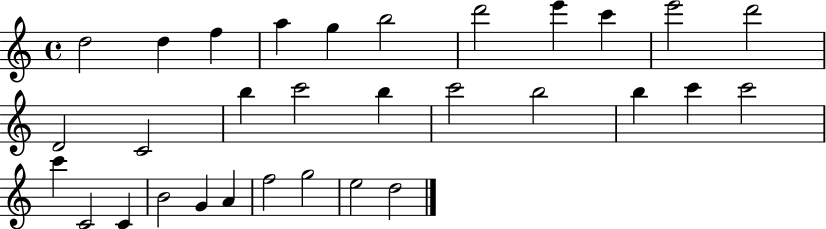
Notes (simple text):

D5/h D5/q F5/q A5/q G5/q B5/h D6/h E6/q C6/q E6/h D6/h D4/h C4/h B5/q C6/h B5/q C6/h B5/h B5/q C6/q C6/h C6/q C4/h C4/q B4/h G4/q A4/q F5/h G5/h E5/h D5/h